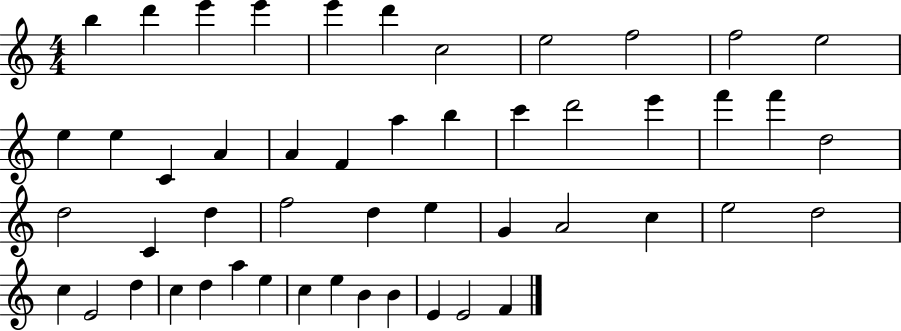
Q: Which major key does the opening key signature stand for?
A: C major